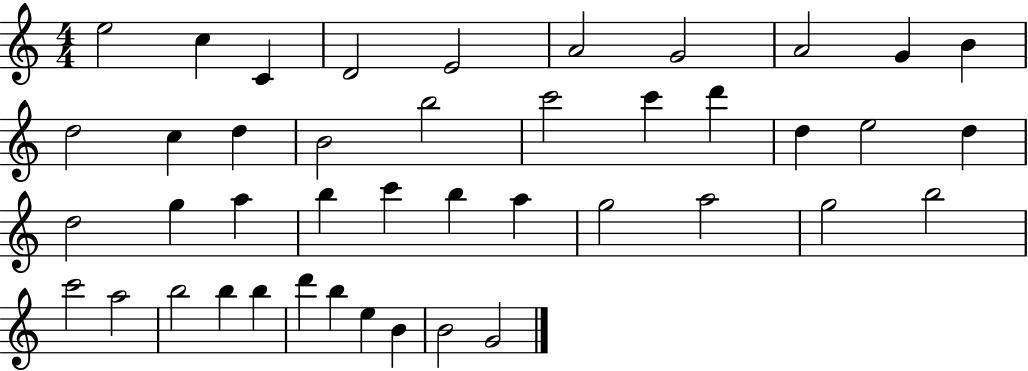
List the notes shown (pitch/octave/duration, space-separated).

E5/h C5/q C4/q D4/h E4/h A4/h G4/h A4/h G4/q B4/q D5/h C5/q D5/q B4/h B5/h C6/h C6/q D6/q D5/q E5/h D5/q D5/h G5/q A5/q B5/q C6/q B5/q A5/q G5/h A5/h G5/h B5/h C6/h A5/h B5/h B5/q B5/q D6/q B5/q E5/q B4/q B4/h G4/h